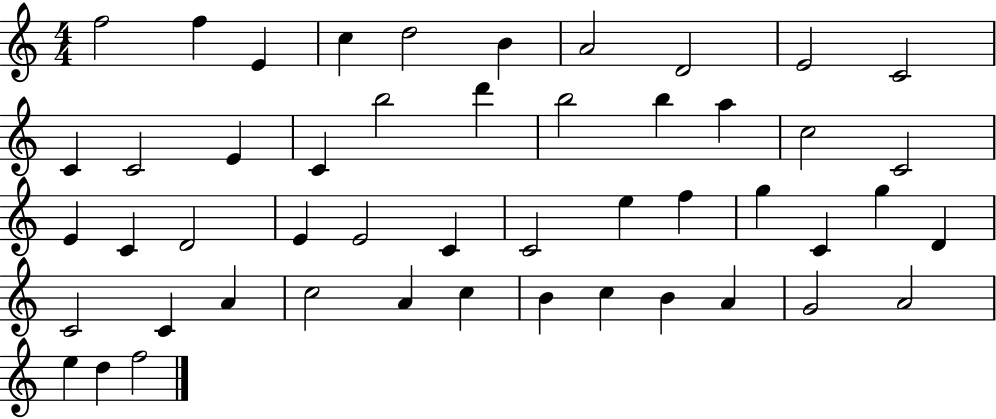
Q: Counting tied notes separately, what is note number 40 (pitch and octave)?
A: C5